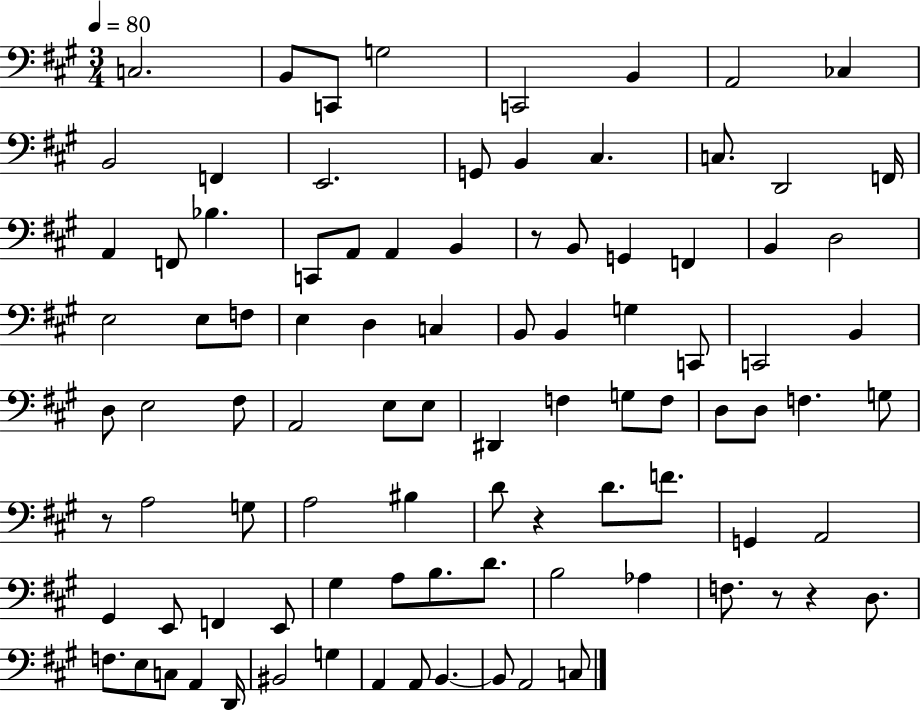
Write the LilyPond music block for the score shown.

{
  \clef bass
  \numericTimeSignature
  \time 3/4
  \key a \major
  \tempo 4 = 80
  c2. | b,8 c,8 g2 | c,2 b,4 | a,2 ces4 | \break b,2 f,4 | e,2. | g,8 b,4 cis4. | c8. d,2 f,16 | \break a,4 f,8 bes4. | c,8 a,8 a,4 b,4 | r8 b,8 g,4 f,4 | b,4 d2 | \break e2 e8 f8 | e4 d4 c4 | b,8 b,4 g4 c,8 | c,2 b,4 | \break d8 e2 fis8 | a,2 e8 e8 | dis,4 f4 g8 f8 | d8 d8 f4. g8 | \break r8 a2 g8 | a2 bis4 | d'8 r4 d'8. f'8. | g,4 a,2 | \break gis,4 e,8 f,4 e,8 | gis4 a8 b8. d'8. | b2 aes4 | f8. r8 r4 d8. | \break f8. e8 c8 a,4 d,16 | bis,2 g4 | a,4 a,8 b,4.~ | b,8 a,2 c8 | \break \bar "|."
}